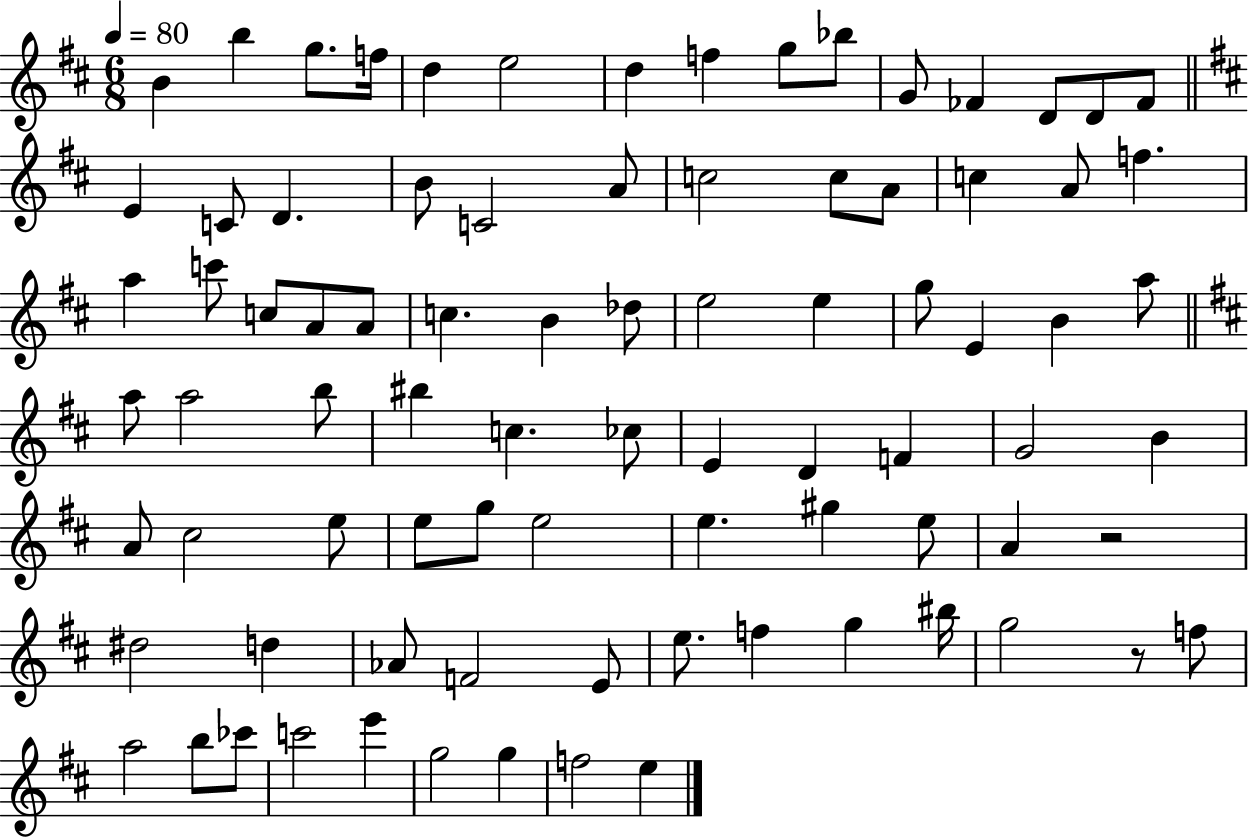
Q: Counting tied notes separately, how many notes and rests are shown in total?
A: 84